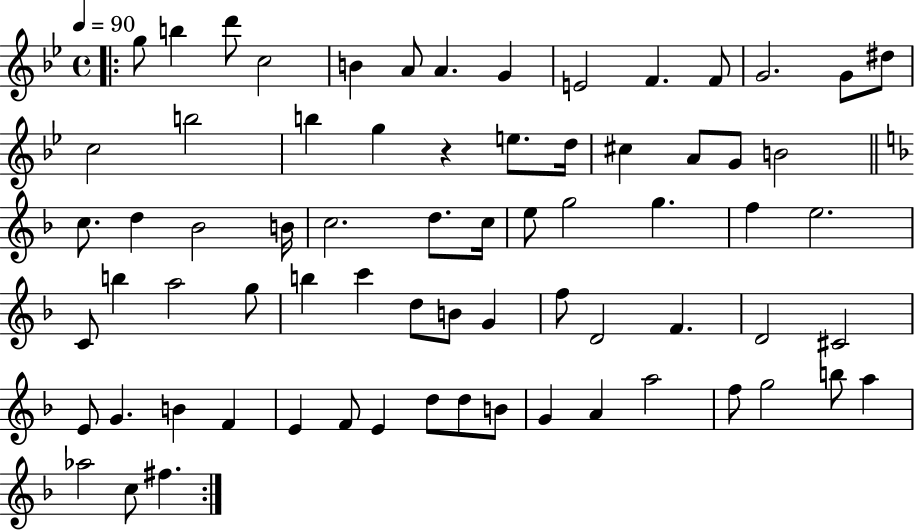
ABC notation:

X:1
T:
M:C
L:1/8
Q:1/4=90
K:Bb
|: g =b2 d' c4 | =B2 A A3 G2 | =E4 F3 F | G6 G ^d |
c4 =b4 | =b2 g2 z2 =e3/2 d/2 | ^c2 A G =B4 ||
K:F
c3/2 d2 B4 =B/2 | c6 d3/2 c/2 | e g4 g3 | f2 e6 |
C =b2 a4 g | =b2 c'2 d =B G2 | f D4 F3 | D4 ^C4 |
E G3 =B2 F2 | E2 F E2 d d =B | G2 A2 a4 | f g4 =b a2 |
_a4 c ^f3 :|